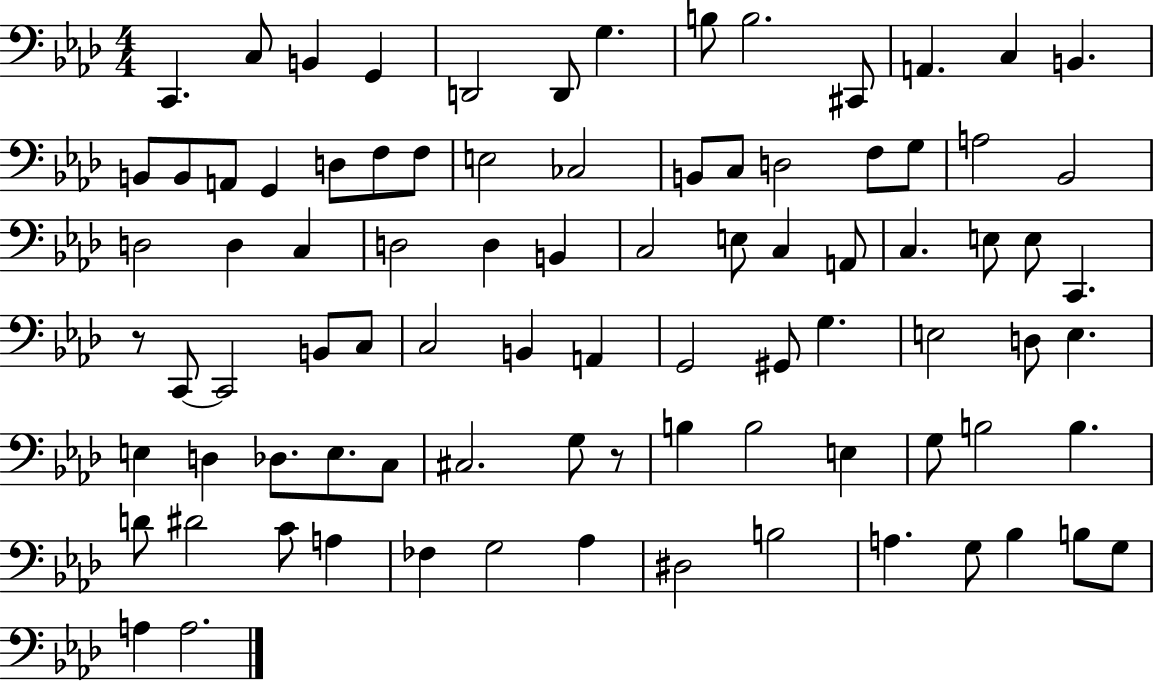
C2/q. C3/e B2/q G2/q D2/h D2/e G3/q. B3/e B3/h. C#2/e A2/q. C3/q B2/q. B2/e B2/e A2/e G2/q D3/e F3/e F3/e E3/h Cb3/h B2/e C3/e D3/h F3/e G3/e A3/h Bb2/h D3/h D3/q C3/q D3/h D3/q B2/q C3/h E3/e C3/q A2/e C3/q. E3/e E3/e C2/q. R/e C2/e C2/h B2/e C3/e C3/h B2/q A2/q G2/h G#2/e G3/q. E3/h D3/e E3/q. E3/q D3/q Db3/e. E3/e. C3/e C#3/h. G3/e R/e B3/q B3/h E3/q G3/e B3/h B3/q. D4/e D#4/h C4/e A3/q Fb3/q G3/h Ab3/q D#3/h B3/h A3/q. G3/e Bb3/q B3/e G3/e A3/q A3/h.